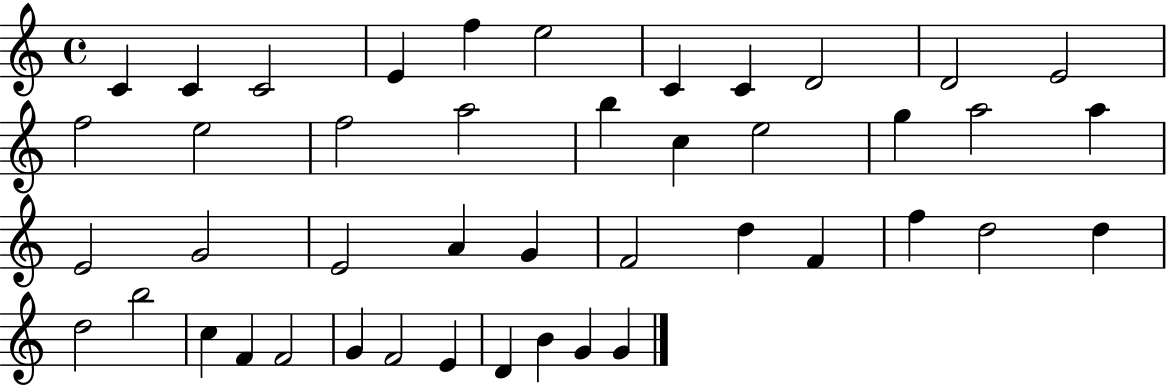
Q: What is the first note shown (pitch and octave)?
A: C4